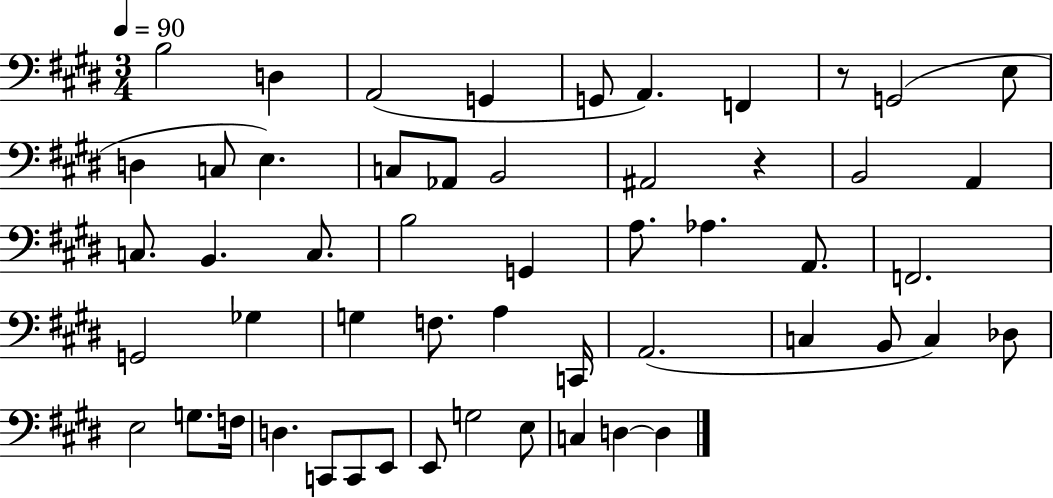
X:1
T:
M:3/4
L:1/8
Q:1/4=90
K:E clef=bass
B,4 =D,2 | (A,,4 =G,,2 | =G,, A,,3) =F,,2 | z (=G,,4 E, |
=D,2 =C, E,3) | =C, _A,, B,,4 | ^A,,4 z2 | B,,4 A,,2 |
=C,3/2 B,,3 =C,3/2 | B,4 =G,,2 | A,3/2 _A,3 =A,,3/2 | =F,,6 |
=G,,4 _G,2 | =G,2 =F,3/2 A,2 =C,,/2 | (A,,6 | =C,2 B,, =C,2) _D, |
E,4 =G,3/2 =F,/2 | =D,3 =C,, =C,, E,, | E,, =G,4 E, | =C,2 =D,2- =D,2 |]